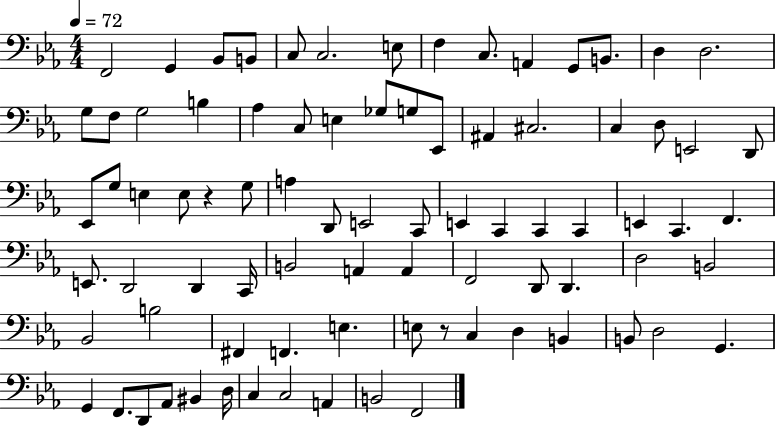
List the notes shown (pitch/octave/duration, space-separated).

F2/h G2/q Bb2/e B2/e C3/e C3/h. E3/e F3/q C3/e. A2/q G2/e B2/e. D3/q D3/h. G3/e F3/e G3/h B3/q Ab3/q C3/e E3/q Gb3/e G3/e Eb2/e A#2/q C#3/h. C3/q D3/e E2/h D2/e Eb2/e G3/e E3/q E3/e R/q G3/e A3/q D2/e E2/h C2/e E2/q C2/q C2/q C2/q E2/q C2/q. F2/q. E2/e. D2/h D2/q C2/s B2/h A2/q A2/q F2/h D2/e D2/q. D3/h B2/h Bb2/h B3/h F#2/q F2/q. E3/q. E3/e R/e C3/q D3/q B2/q B2/e D3/h G2/q. G2/q F2/e. D2/e Ab2/e B#2/q D3/s C3/q C3/h A2/q B2/h F2/h